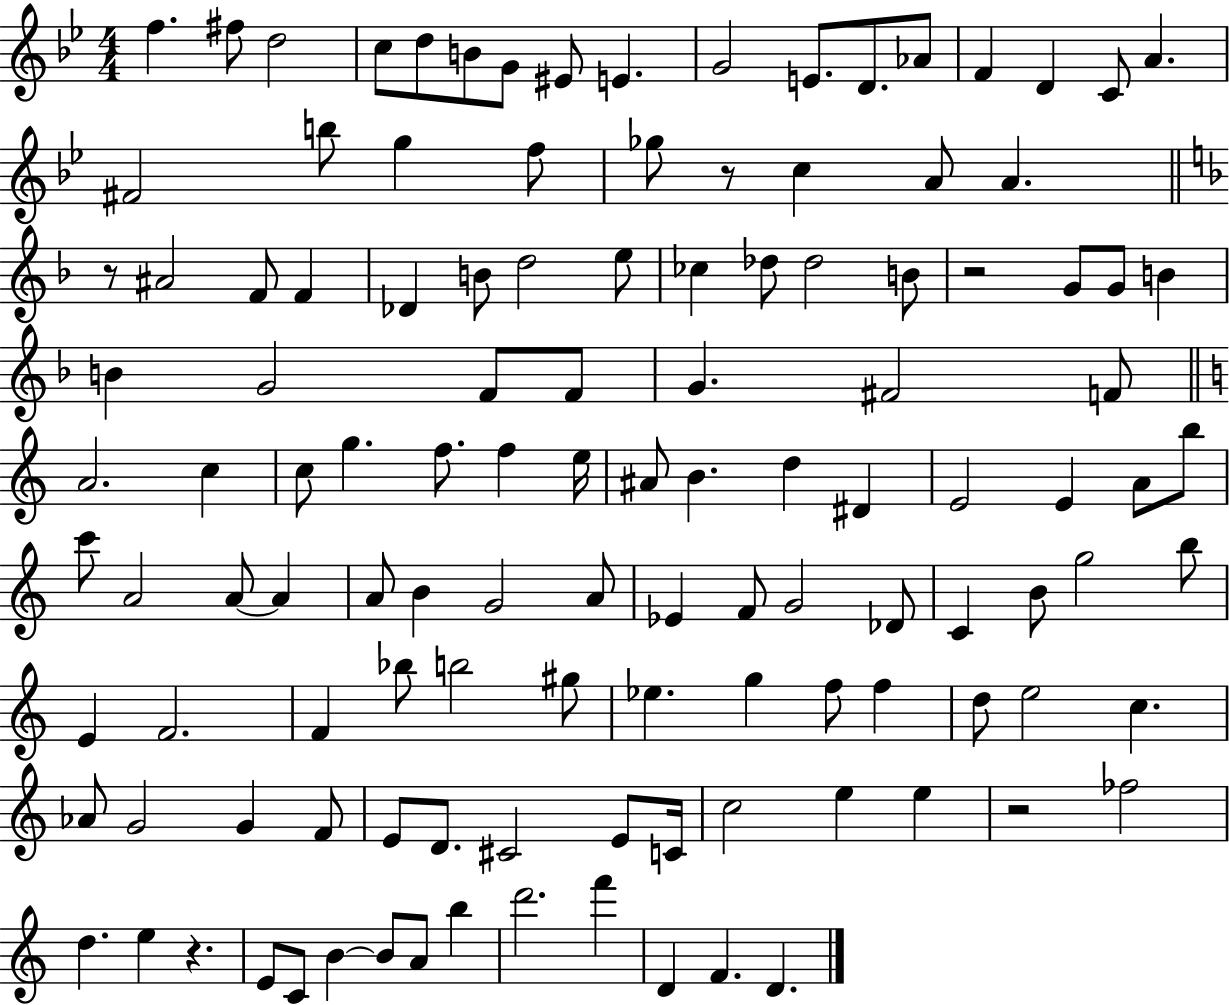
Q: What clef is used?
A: treble